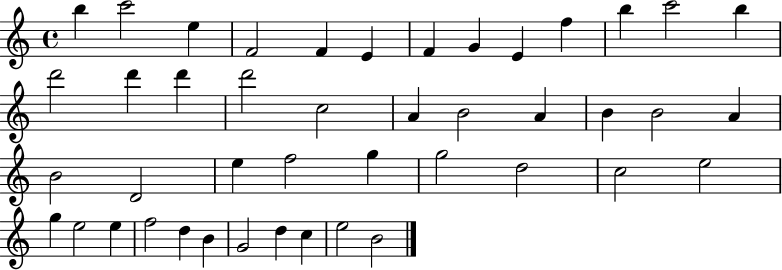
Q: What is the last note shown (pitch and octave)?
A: B4